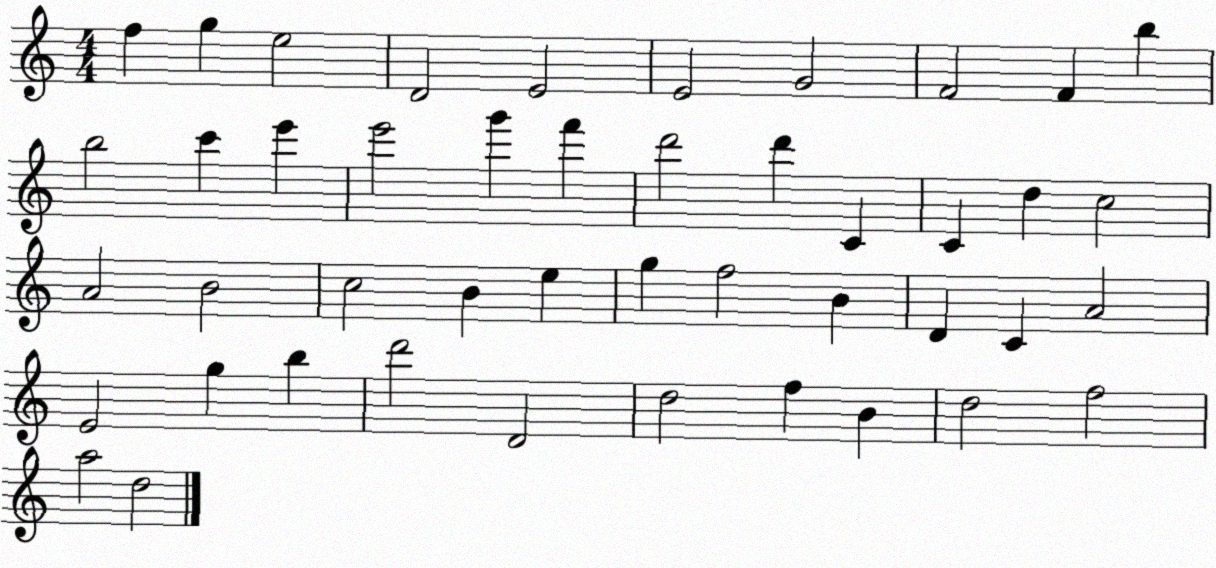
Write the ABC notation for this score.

X:1
T:
M:4/4
L:1/8
K:C
f2 g2 e4 | D4 E4 | E4 G4 | F4 F2 b2 |
b4 c'2 e'2 | e'4 g'2 f'2 | d'4 d'2 C2 | C2 d2 c4 |
A4 B4 | c4 B2 e2 | g2 f4 B2 | D2 C2 A4 |
E4 g2 b2 | d'4 D4 | d4 f2 B2 | d4 f4 |
a4 d4 |]